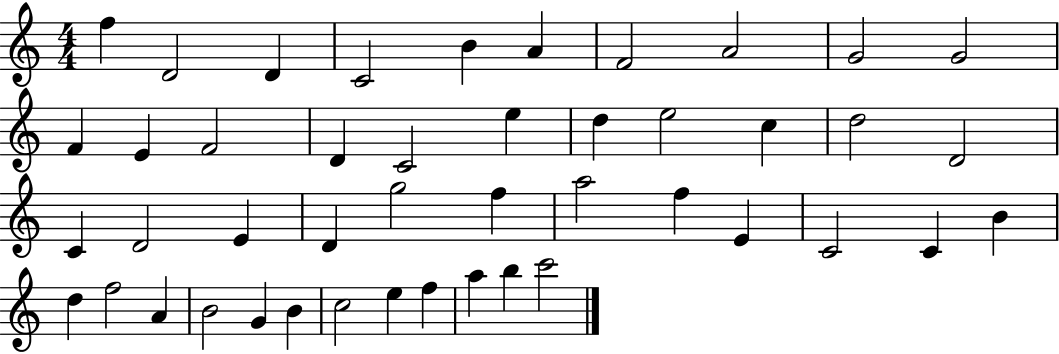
F5/q D4/h D4/q C4/h B4/q A4/q F4/h A4/h G4/h G4/h F4/q E4/q F4/h D4/q C4/h E5/q D5/q E5/h C5/q D5/h D4/h C4/q D4/h E4/q D4/q G5/h F5/q A5/h F5/q E4/q C4/h C4/q B4/q D5/q F5/h A4/q B4/h G4/q B4/q C5/h E5/q F5/q A5/q B5/q C6/h